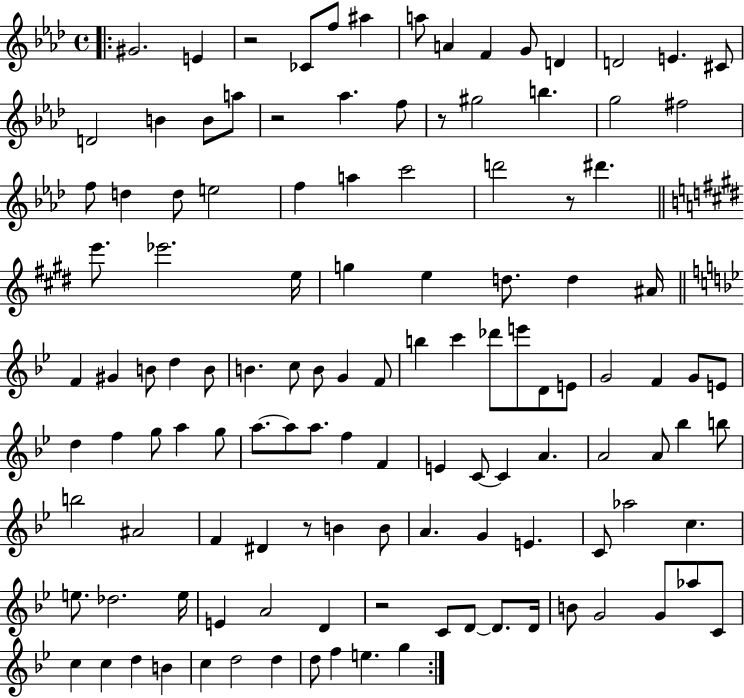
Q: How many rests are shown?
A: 6